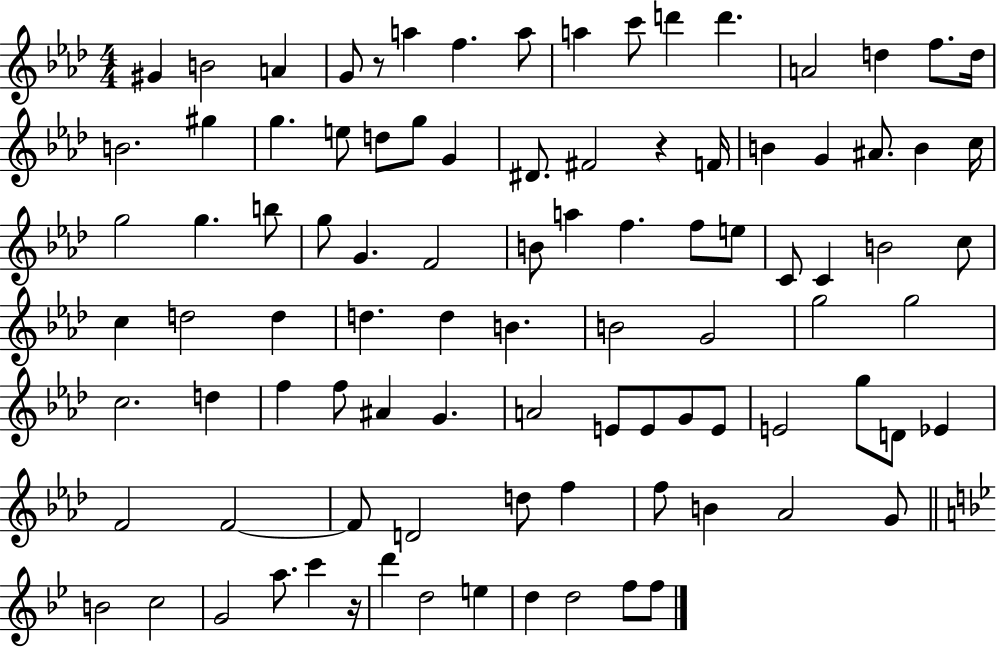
G#4/q B4/h A4/q G4/e R/e A5/q F5/q. A5/e A5/q C6/e D6/q D6/q. A4/h D5/q F5/e. D5/s B4/h. G#5/q G5/q. E5/e D5/e G5/e G4/q D#4/e. F#4/h R/q F4/s B4/q G4/q A#4/e. B4/q C5/s G5/h G5/q. B5/e G5/e G4/q. F4/h B4/e A5/q F5/q. F5/e E5/e C4/e C4/q B4/h C5/e C5/q D5/h D5/q D5/q. D5/q B4/q. B4/h G4/h G5/h G5/h C5/h. D5/q F5/q F5/e A#4/q G4/q. A4/h E4/e E4/e G4/e E4/e E4/h G5/e D4/e Eb4/q F4/h F4/h F4/e D4/h D5/e F5/q F5/e B4/q Ab4/h G4/e B4/h C5/h G4/h A5/e. C6/q R/s D6/q D5/h E5/q D5/q D5/h F5/e F5/e